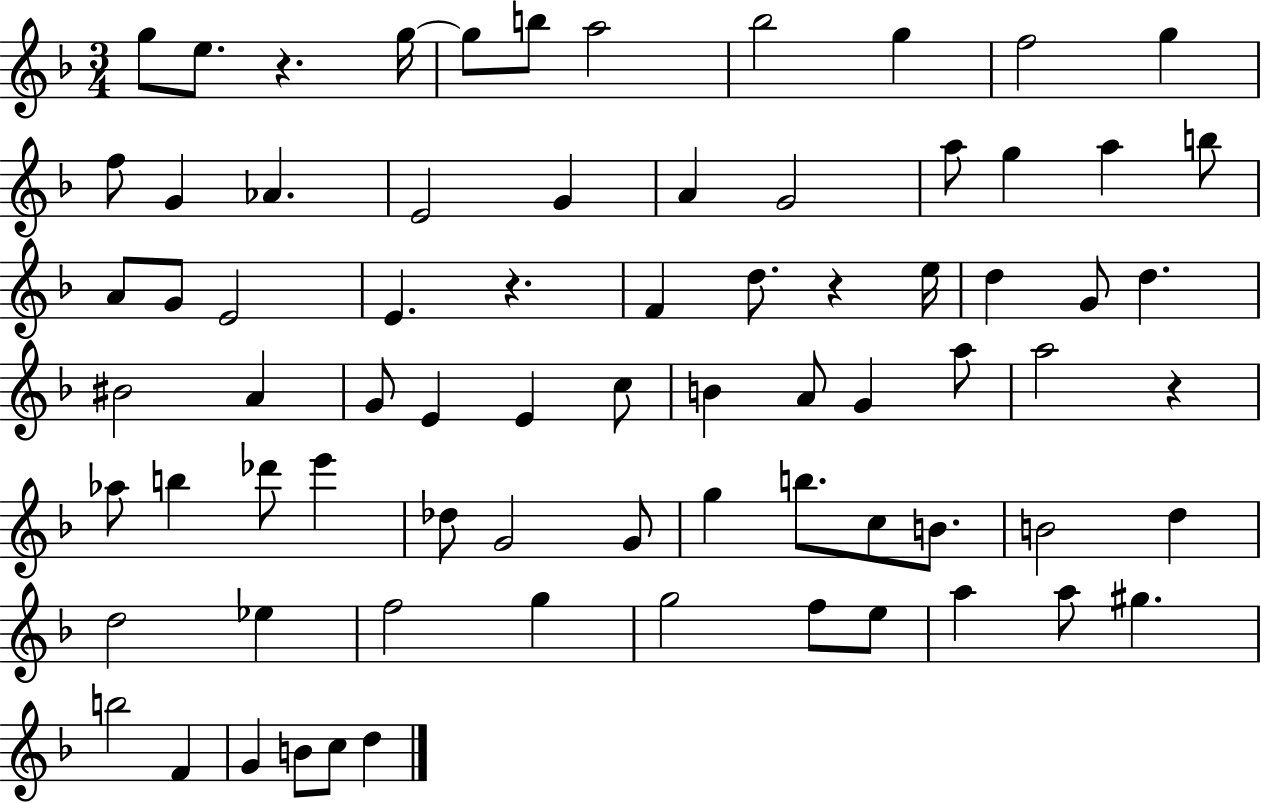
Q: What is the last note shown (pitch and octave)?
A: D5